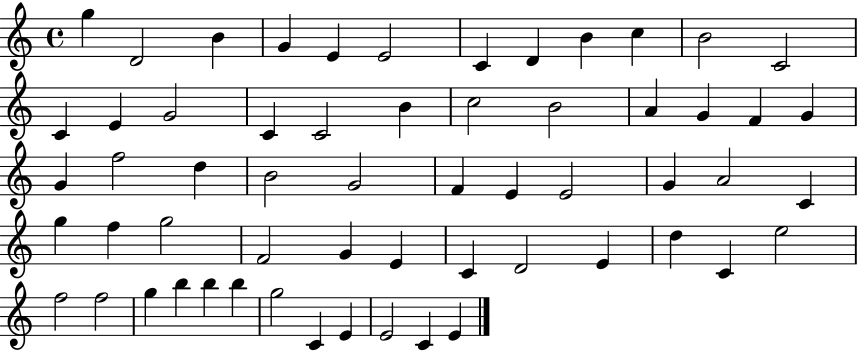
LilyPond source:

{
  \clef treble
  \time 4/4
  \defaultTimeSignature
  \key c \major
  g''4 d'2 b'4 | g'4 e'4 e'2 | c'4 d'4 b'4 c''4 | b'2 c'2 | \break c'4 e'4 g'2 | c'4 c'2 b'4 | c''2 b'2 | a'4 g'4 f'4 g'4 | \break g'4 f''2 d''4 | b'2 g'2 | f'4 e'4 e'2 | g'4 a'2 c'4 | \break g''4 f''4 g''2 | f'2 g'4 e'4 | c'4 d'2 e'4 | d''4 c'4 e''2 | \break f''2 f''2 | g''4 b''4 b''4 b''4 | g''2 c'4 e'4 | e'2 c'4 e'4 | \break \bar "|."
}